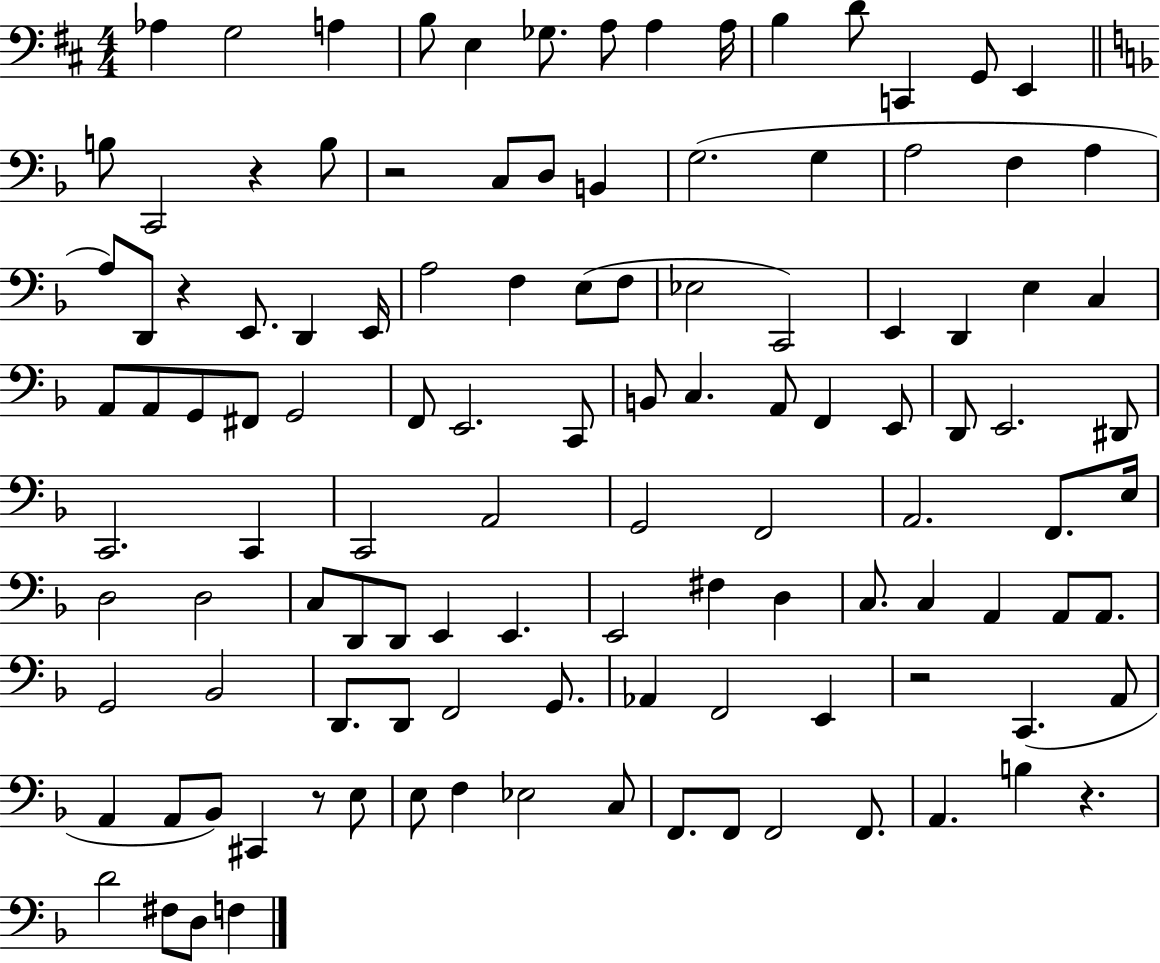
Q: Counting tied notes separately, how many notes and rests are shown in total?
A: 116